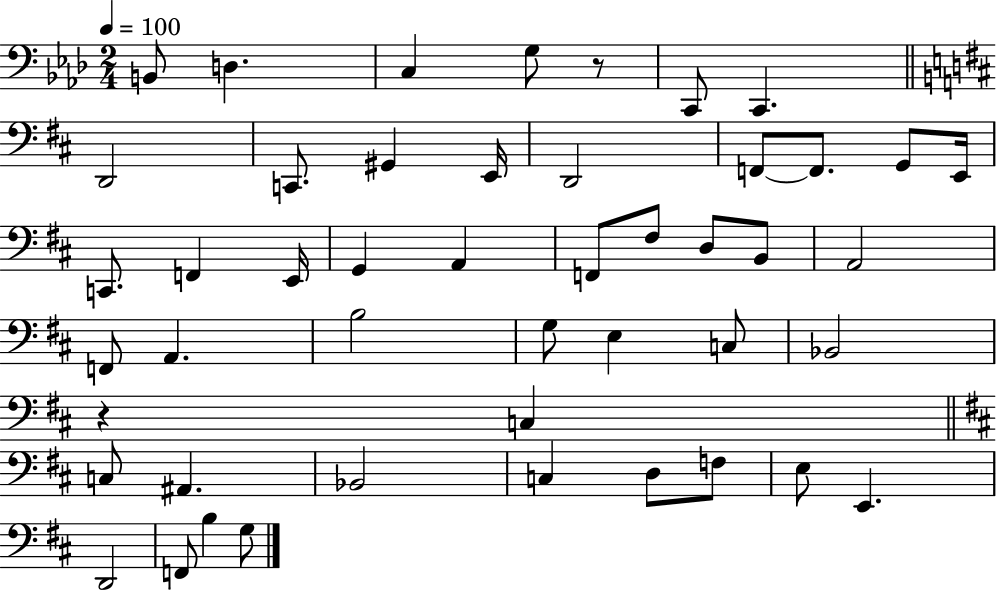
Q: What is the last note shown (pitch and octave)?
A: G3